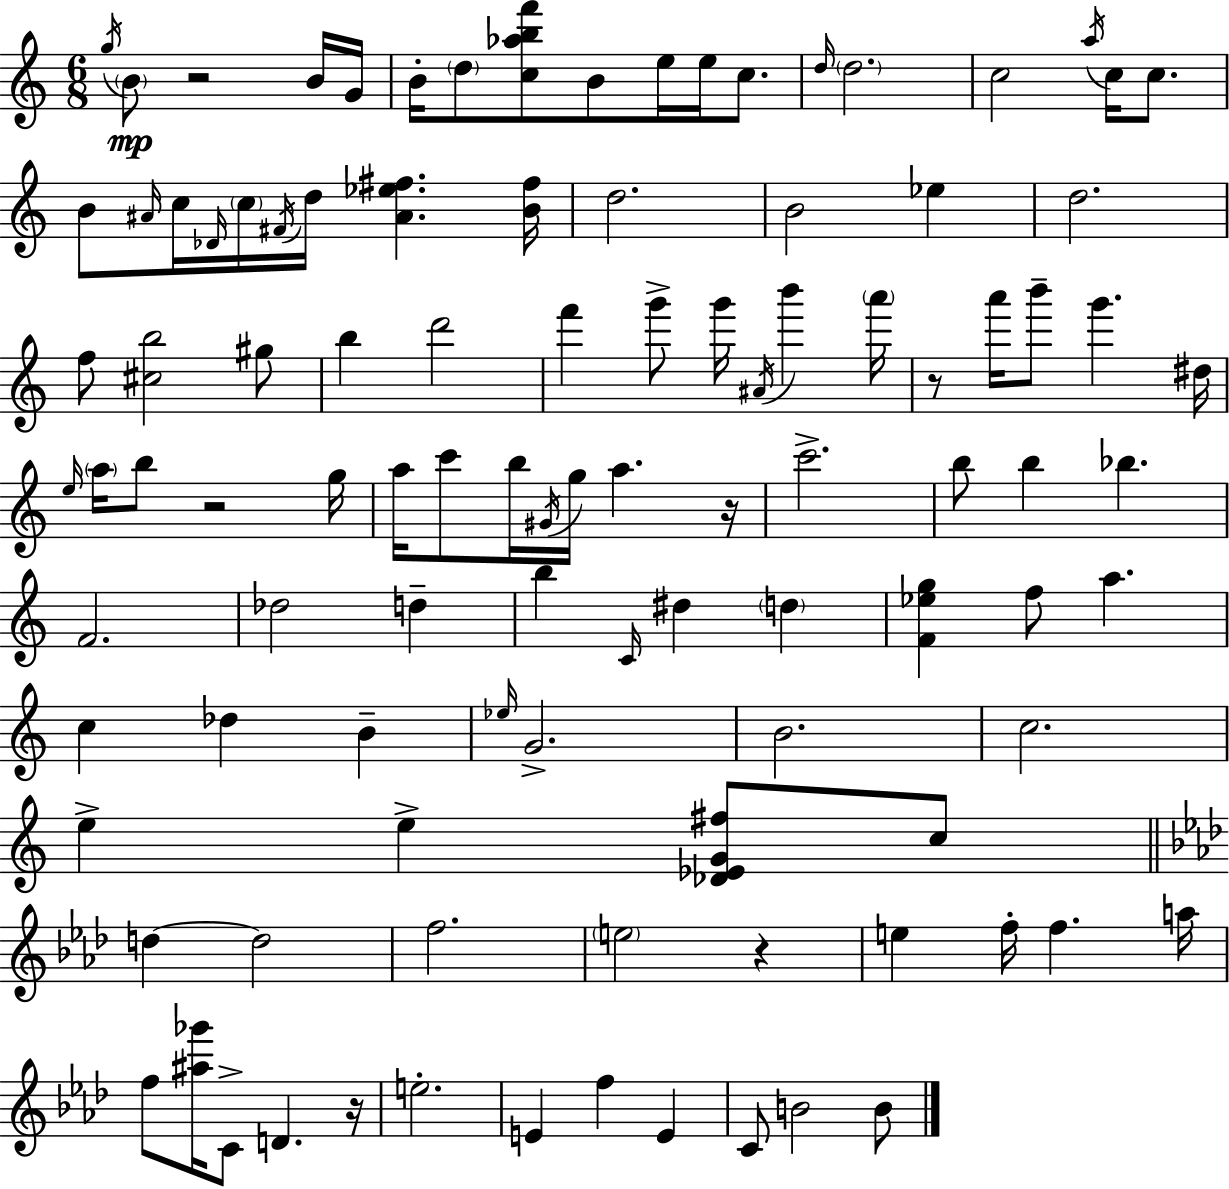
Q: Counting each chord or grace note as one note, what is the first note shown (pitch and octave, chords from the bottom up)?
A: G5